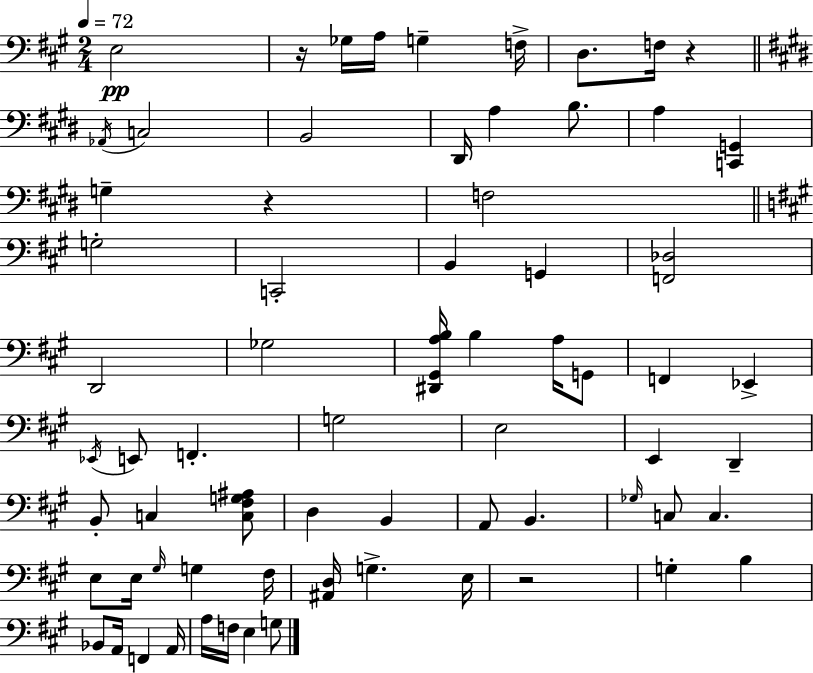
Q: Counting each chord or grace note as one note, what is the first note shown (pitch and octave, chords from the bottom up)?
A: E3